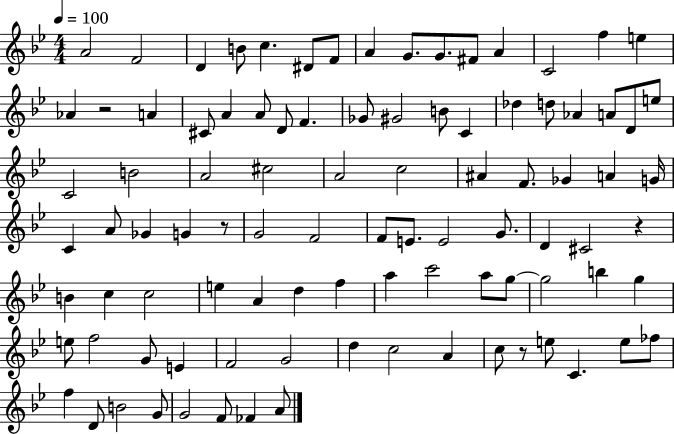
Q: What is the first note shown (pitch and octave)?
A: A4